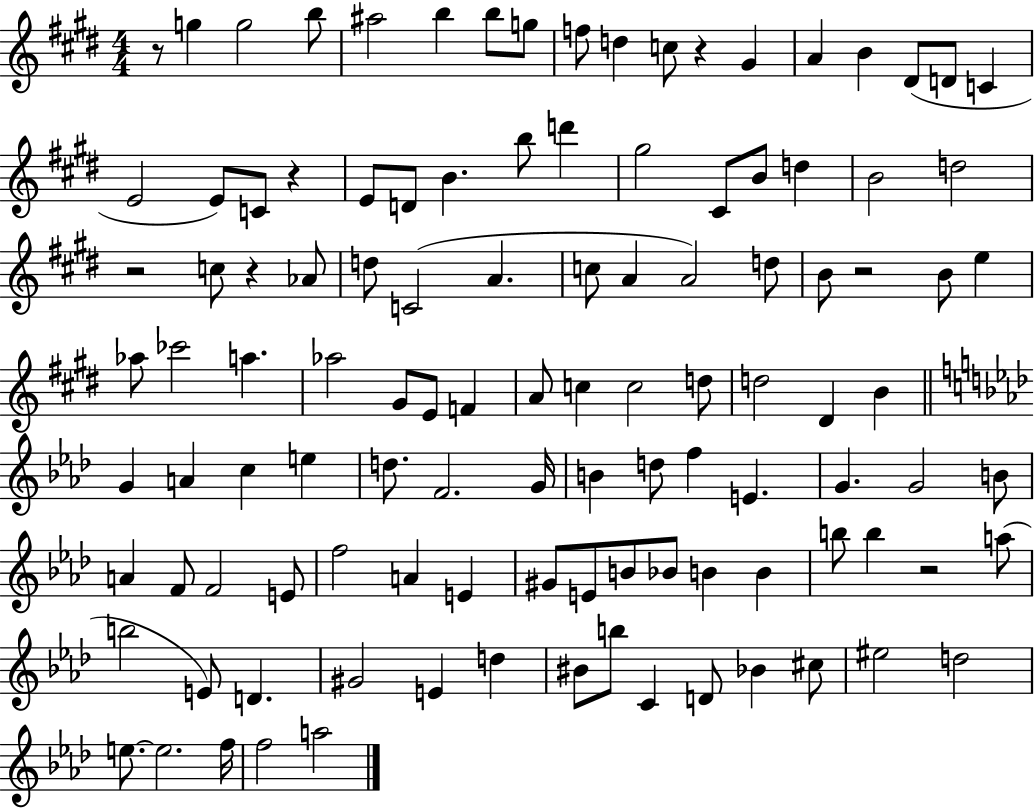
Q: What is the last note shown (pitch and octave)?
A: A5